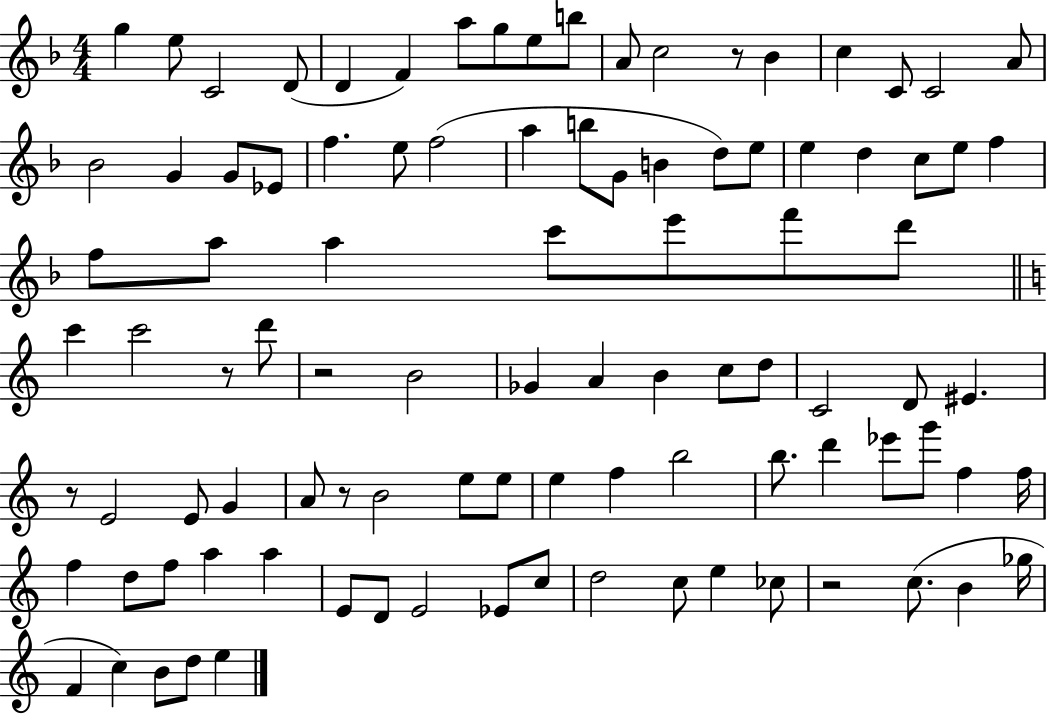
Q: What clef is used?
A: treble